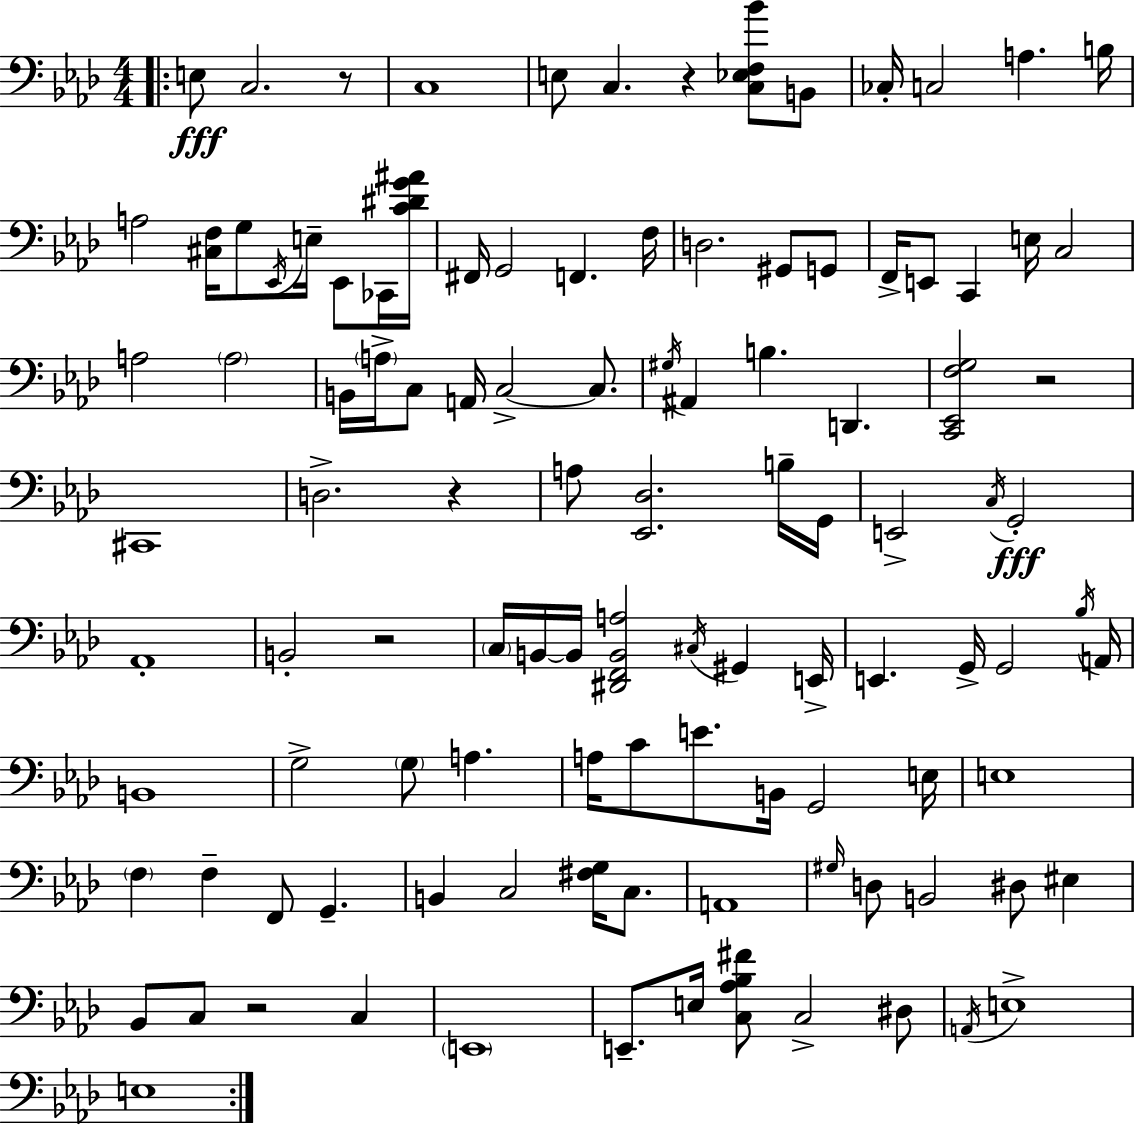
E3/e C3/h. R/e C3/w E3/e C3/q. R/q [C3,Eb3,F3,Bb4]/e B2/e Cb3/s C3/h A3/q. B3/s A3/h [C#3,F3]/s G3/e {Eb2/s} E3/s Eb2/e Cb2/s [C4,D#4,G4,A#4]/s F#2/s G2/h F2/q. F3/s D3/h. G#2/e G2/e F2/s E2/e C2/q E3/s C3/h A3/h A3/h B2/s A3/s C3/e A2/s C3/h C3/e. {G#3/s} A#2/q B3/q. D2/q. [C2,Eb2,F3,G3]/h R/h C#2/w D3/h. R/q A3/e [Eb2,Db3]/h. B3/s G2/s E2/h {C3/s} G2/h Ab2/w B2/h R/h C3/s B2/s B2/s [D#2,F2,B2,A3]/h {C#3/s} G#2/q E2/s E2/q. G2/s G2/h {Bb3/s} A2/s B2/w G3/h G3/e A3/q. A3/s C4/e E4/e. B2/s G2/h E3/s E3/w F3/q F3/q F2/e G2/q. B2/q C3/h [F#3,G3]/s C3/e. A2/w {G#3/s} D3/e B2/h D#3/e E#3/q Bb2/e C3/e R/h C3/q E2/w E2/e. E3/s [C3,Ab3,Bb3,F#4]/e C3/h D#3/e {A2/s} E3/w E3/w